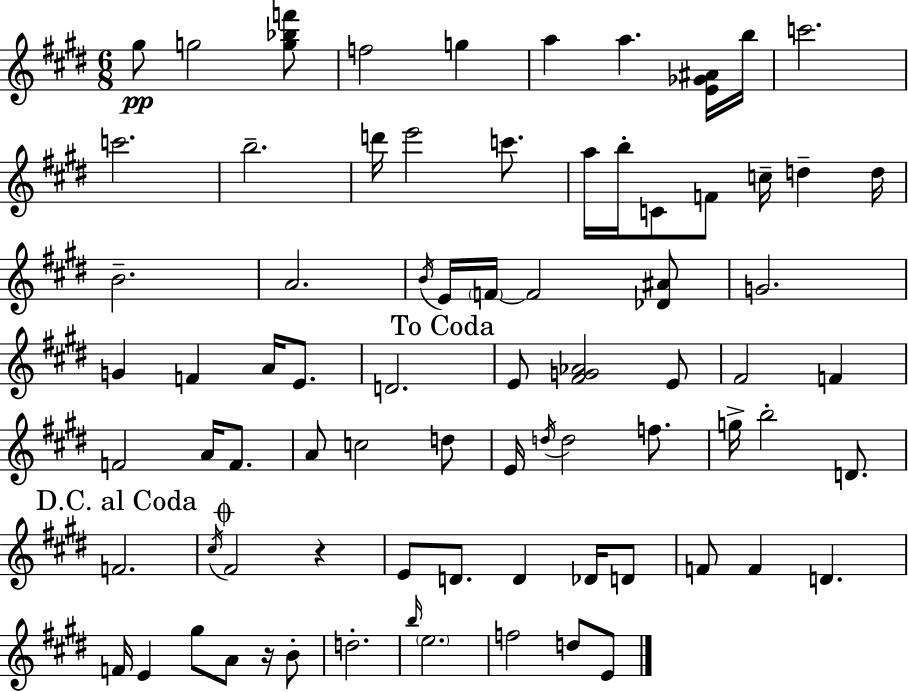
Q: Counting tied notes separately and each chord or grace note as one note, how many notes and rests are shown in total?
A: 77